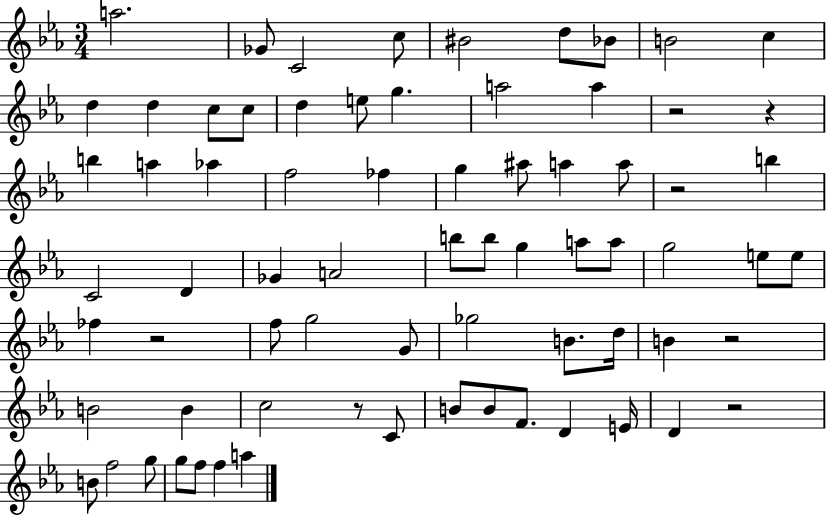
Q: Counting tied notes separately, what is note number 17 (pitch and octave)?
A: A5